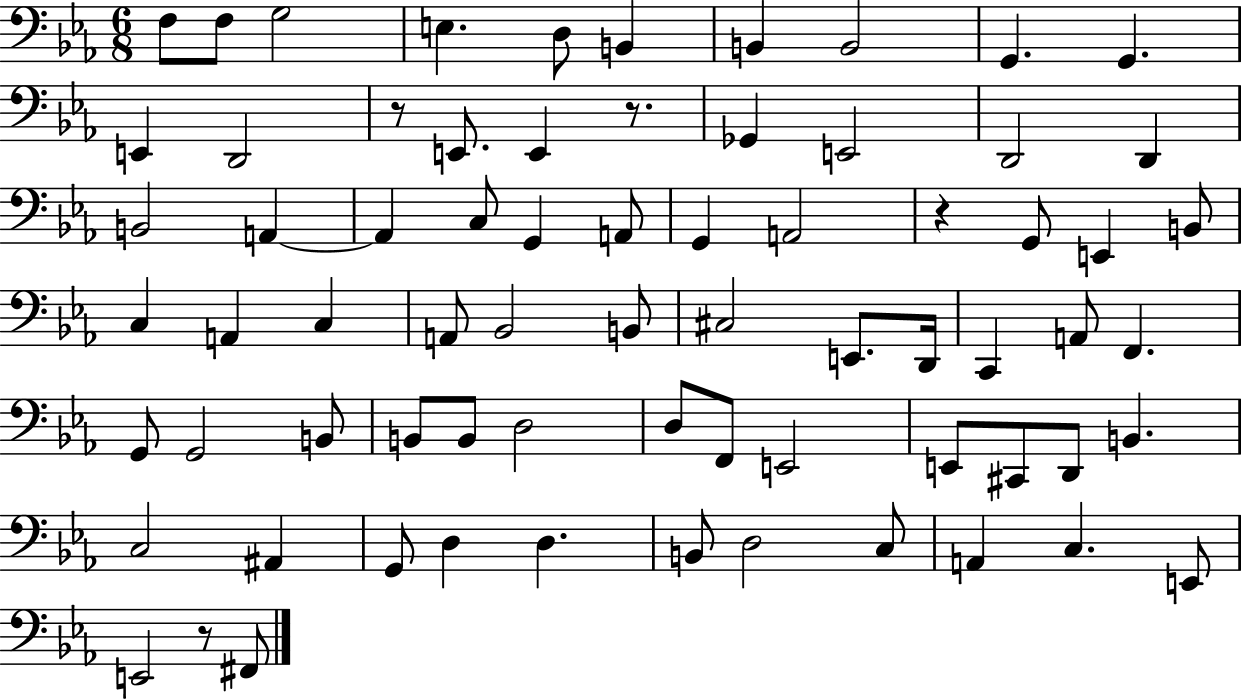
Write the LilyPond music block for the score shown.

{
  \clef bass
  \numericTimeSignature
  \time 6/8
  \key ees \major
  f8 f8 g2 | e4. d8 b,4 | b,4 b,2 | g,4. g,4. | \break e,4 d,2 | r8 e,8. e,4 r8. | ges,4 e,2 | d,2 d,4 | \break b,2 a,4~ | a,4 c8 g,4 a,8 | g,4 a,2 | r4 g,8 e,4 b,8 | \break c4 a,4 c4 | a,8 bes,2 b,8 | cis2 e,8. d,16 | c,4 a,8 f,4. | \break g,8 g,2 b,8 | b,8 b,8 d2 | d8 f,8 e,2 | e,8 cis,8 d,8 b,4. | \break c2 ais,4 | g,8 d4 d4. | b,8 d2 c8 | a,4 c4. e,8 | \break e,2 r8 fis,8 | \bar "|."
}